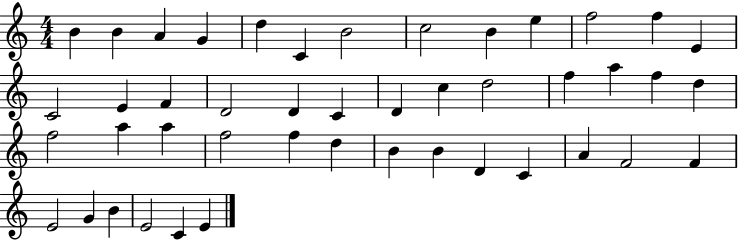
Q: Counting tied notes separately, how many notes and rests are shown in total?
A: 45